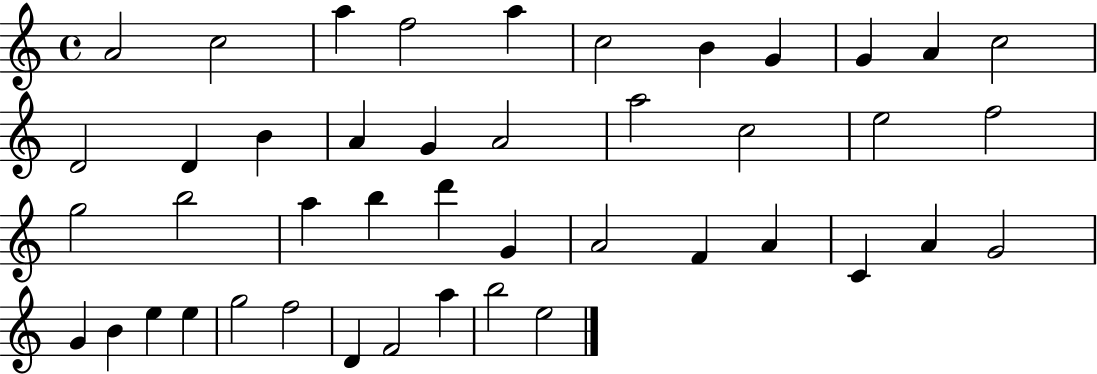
A4/h C5/h A5/q F5/h A5/q C5/h B4/q G4/q G4/q A4/q C5/h D4/h D4/q B4/q A4/q G4/q A4/h A5/h C5/h E5/h F5/h G5/h B5/h A5/q B5/q D6/q G4/q A4/h F4/q A4/q C4/q A4/q G4/h G4/q B4/q E5/q E5/q G5/h F5/h D4/q F4/h A5/q B5/h E5/h